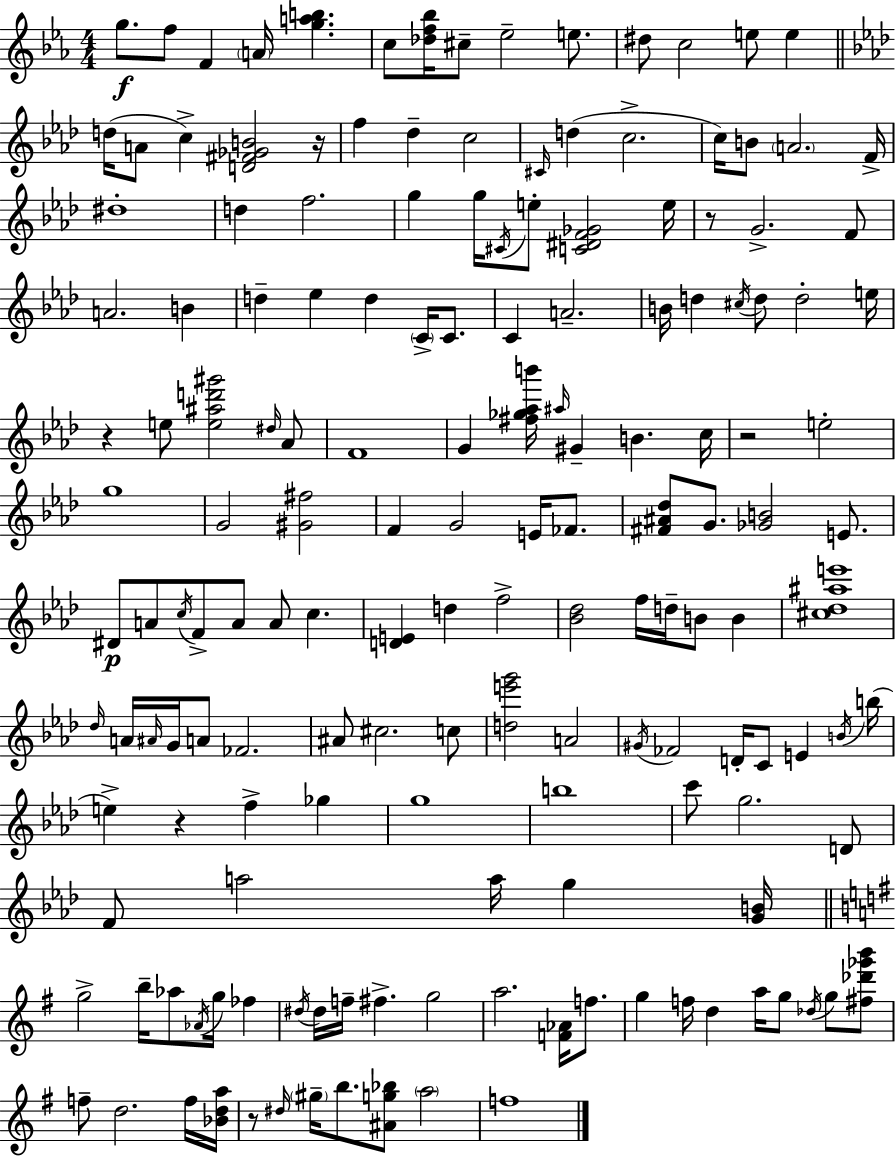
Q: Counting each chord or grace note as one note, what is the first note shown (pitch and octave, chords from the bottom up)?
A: G5